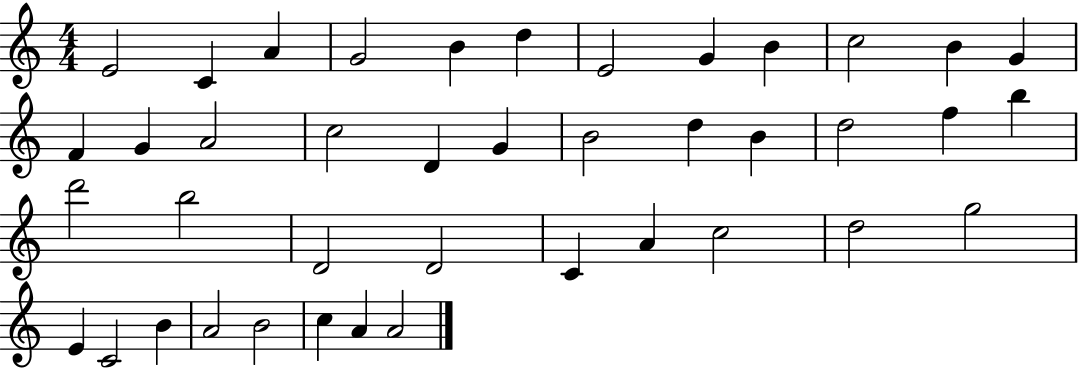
E4/h C4/q A4/q G4/h B4/q D5/q E4/h G4/q B4/q C5/h B4/q G4/q F4/q G4/q A4/h C5/h D4/q G4/q B4/h D5/q B4/q D5/h F5/q B5/q D6/h B5/h D4/h D4/h C4/q A4/q C5/h D5/h G5/h E4/q C4/h B4/q A4/h B4/h C5/q A4/q A4/h